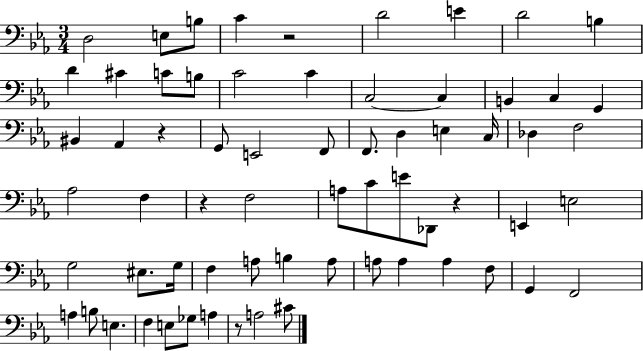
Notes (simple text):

D3/h E3/e B3/e C4/q R/h D4/h E4/q D4/h B3/q D4/q C#4/q C4/e B3/e C4/h C4/q C3/h C3/q B2/q C3/q G2/q B#2/q Ab2/q R/q G2/e E2/h F2/e F2/e. D3/q E3/q C3/s Db3/q F3/h Ab3/h F3/q R/q F3/h A3/e C4/e E4/e Db2/e R/q E2/q E3/h G3/h E#3/e. G3/s F3/q A3/e B3/q A3/e A3/e A3/q A3/q F3/e G2/q F2/h A3/q B3/e E3/q. F3/q E3/e Gb3/e A3/q R/e A3/h C#4/e